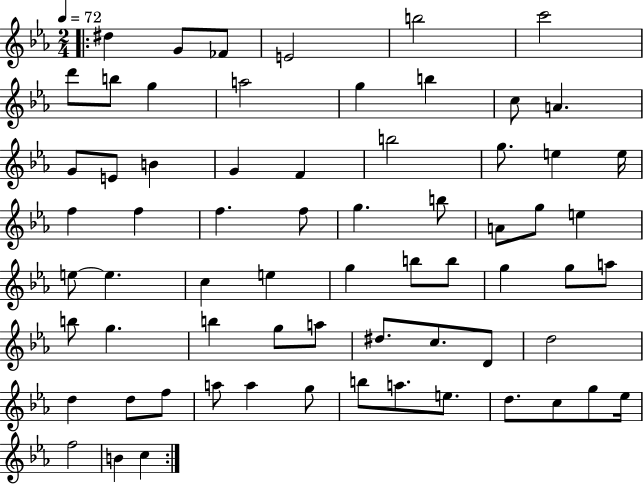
D#5/q G4/e Fb4/e E4/h B5/h C6/h D6/e B5/e G5/q A5/h G5/q B5/q C5/e A4/q. G4/e E4/e B4/q G4/q F4/q B5/h G5/e. E5/q E5/s F5/q F5/q F5/q. F5/e G5/q. B5/e A4/e G5/e E5/q E5/e E5/q. C5/q E5/q G5/q B5/e B5/e G5/q G5/e A5/e B5/e G5/q. B5/q G5/e A5/e D#5/e. C5/e. D4/e D5/h D5/q D5/e F5/e A5/e A5/q G5/e B5/e A5/e. E5/e. D5/e. C5/e G5/e Eb5/s F5/h B4/q C5/q